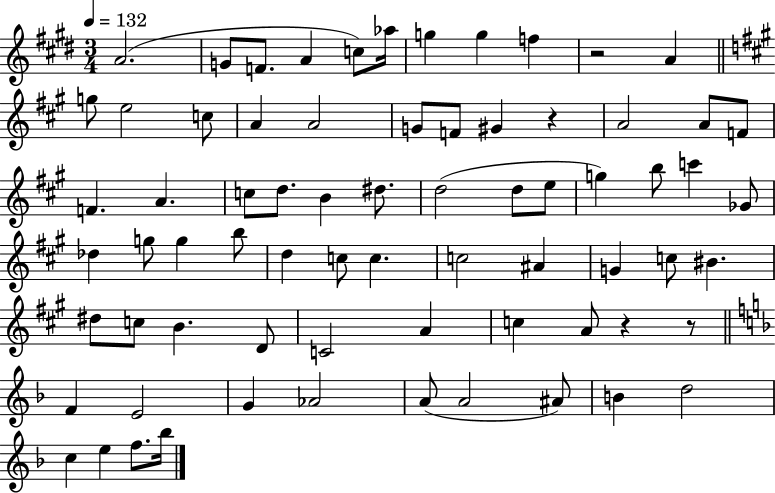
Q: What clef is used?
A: treble